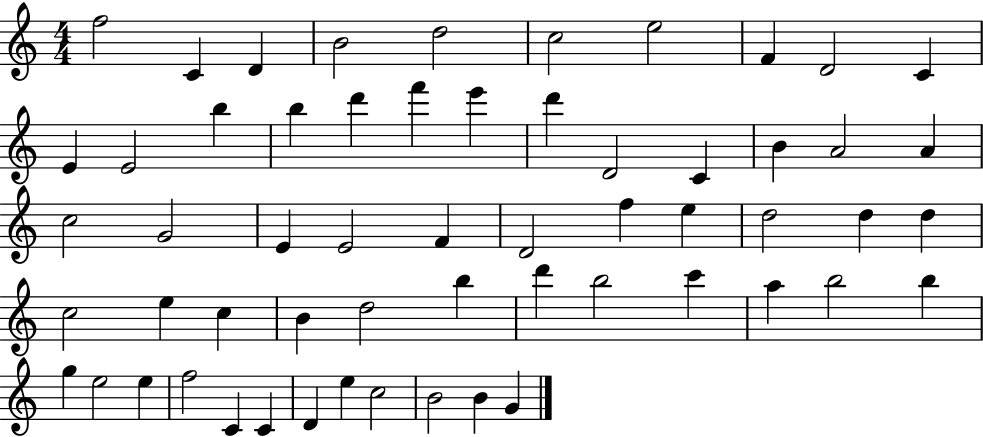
X:1
T:
M:4/4
L:1/8
K:C
f4 C2 D2 | B4 d4 | c4 e4 | F2 D4 C2 |
E2 E4 b2 | b2 d'2 f'2 e'2 | d'2 D4 C2 | B2 A4 A2 |
c4 G4 | E2 E4 F2 | D4 f2 e2 | d4 d2 d2 |
c4 e2 c2 | B2 d4 b2 | d'2 b4 c'2 | a2 b4 b2 |
g2 e4 e2 | f4 C2 C2 | D2 e2 c4 | B4 B2 G2 |]